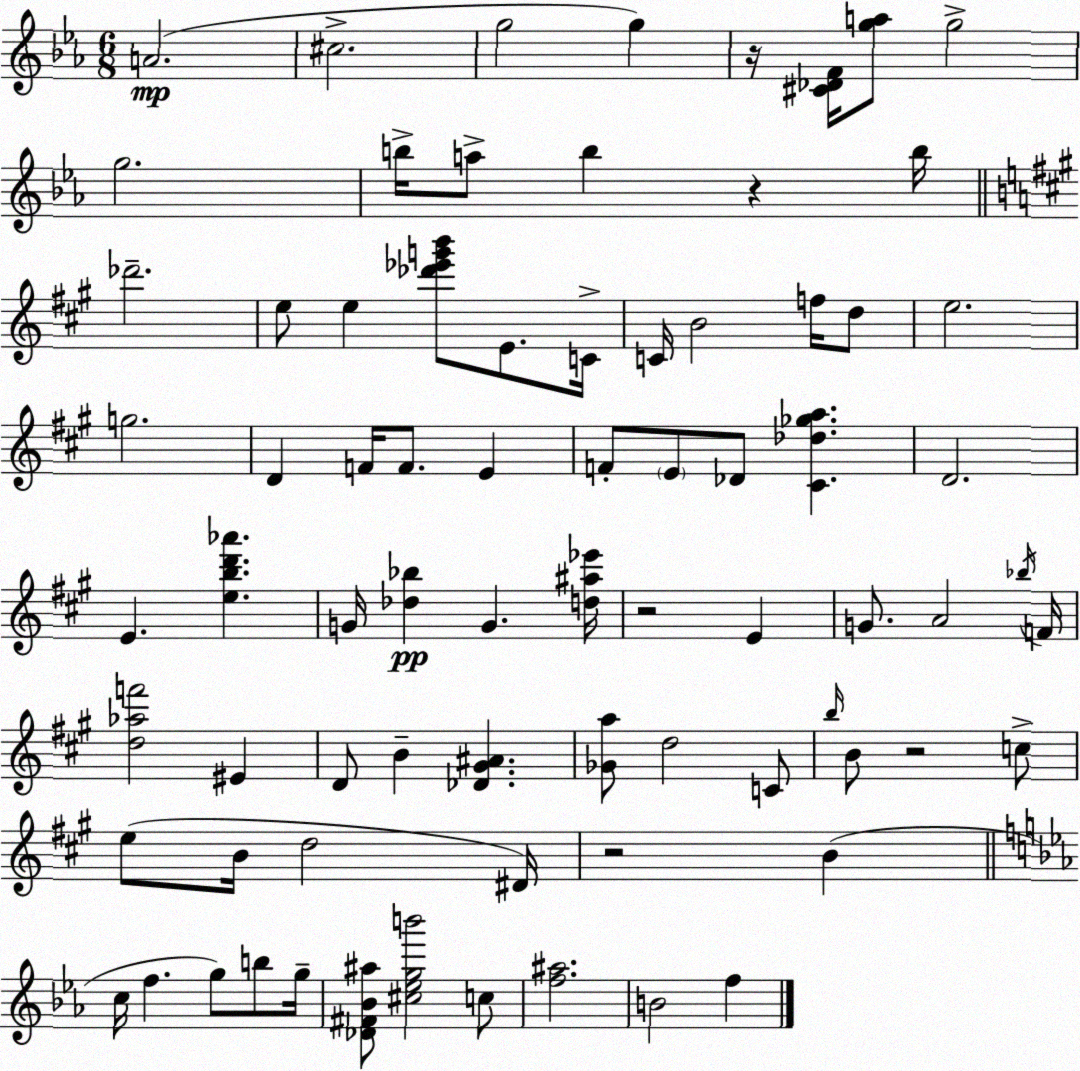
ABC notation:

X:1
T:
M:6/8
L:1/8
K:Eb
(!mp!=A6 | !accent!^c6 | g4 g2) | z/2 [^C_DF]/2 [g=a] !accent!g4 |
g6 | !accent!=b/2 !accent!=a =b2 z2 =b/2 ||
K:A
!tenuto!_d'6 | e e2 [_d'_e'=g'b'] =E3/2 !accent!=C/2 | =C/2 B4 =f/2 d | e6 |
=g6 | D2 =F/2 =F3/2 E2 | .=F E _D [C_d_ga]3 | D6 |
E3 [ebd'_a']3 | =G/2 !pp![_d_b]2 =G3 [=d^a_e']/2 | z4 E2 | =G3/2 A4 {/_b/2} =F/2 |
[d_a=f']4 ^E2 | D !tenuto!B2 [_DG^A]3 | [_Ga] d4 =C | {b/2} B z4 !accent!=c |
(e B/2 d4 ^D/2) | z4 (B2 ||
K:Cm
c/2 f3 g) =b !tenuto!g/2 | [_D^FB^a] [^ceg=b']4 =c | [f^a]6 | =B4 f2 |]